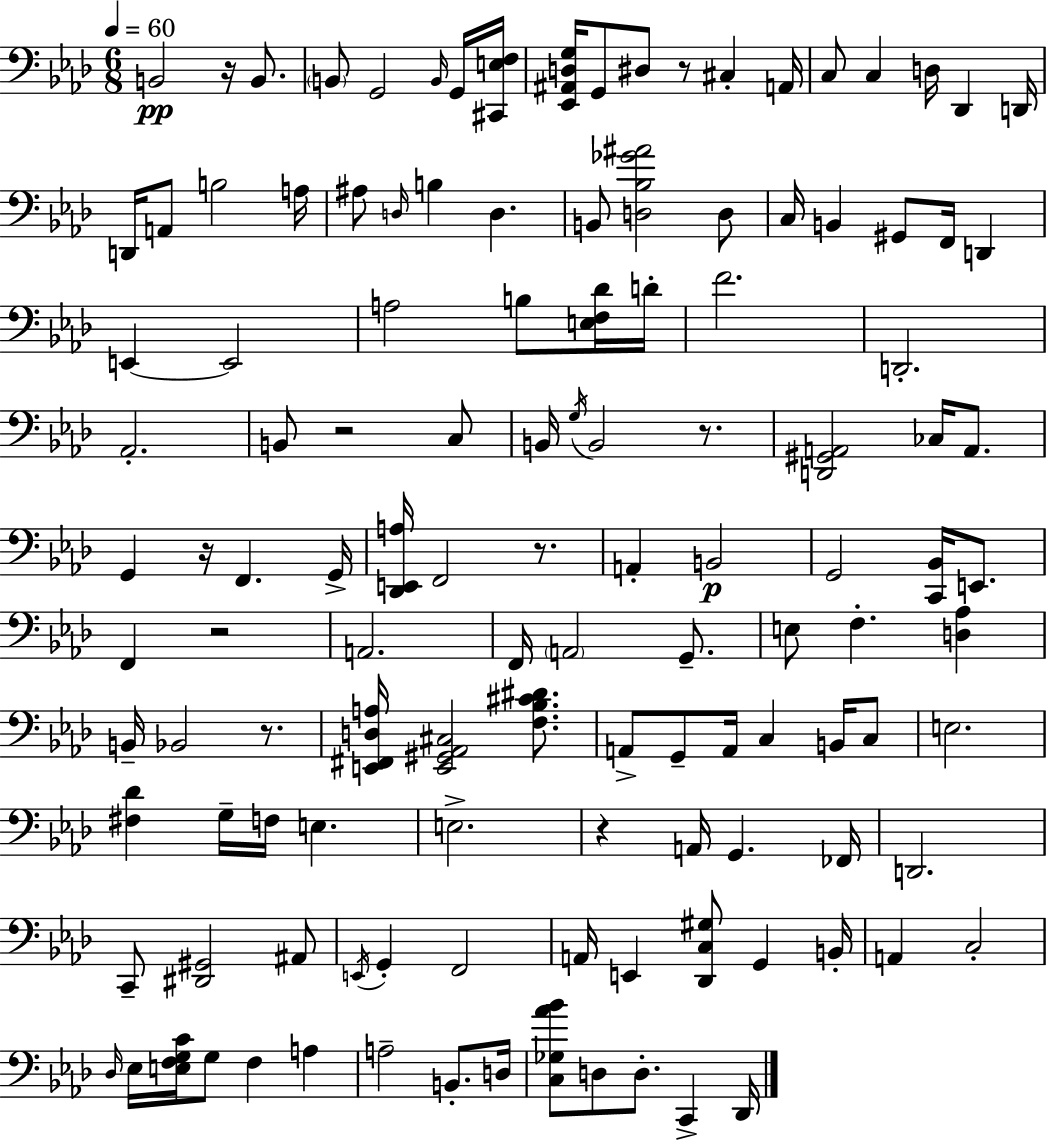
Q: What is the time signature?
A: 6/8